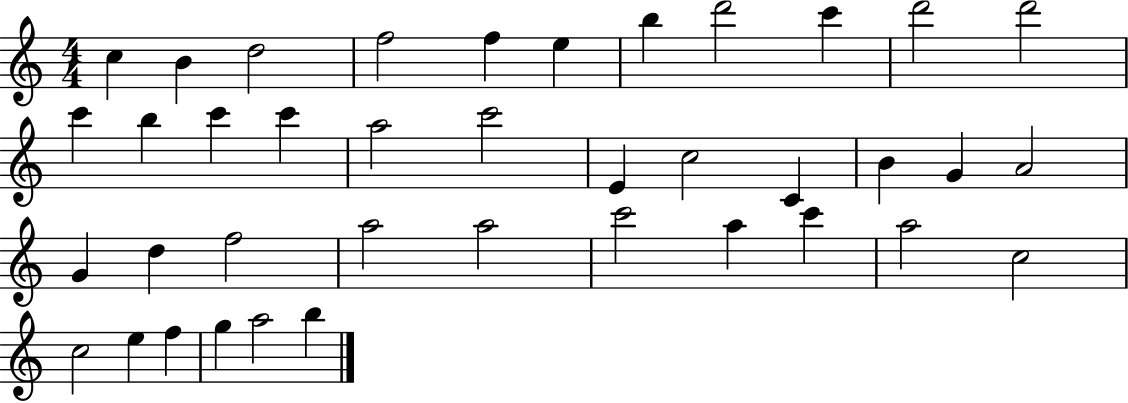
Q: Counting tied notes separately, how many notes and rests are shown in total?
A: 39